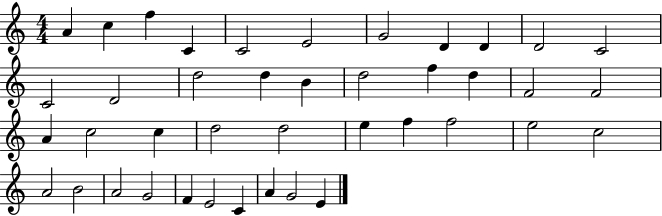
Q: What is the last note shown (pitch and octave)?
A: E4